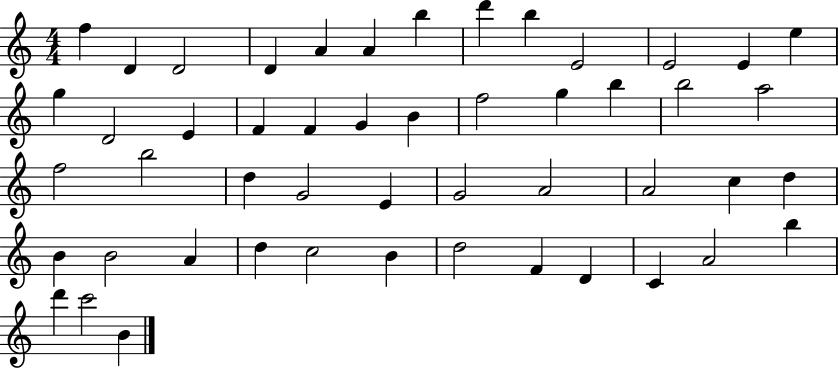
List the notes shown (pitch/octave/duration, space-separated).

F5/q D4/q D4/h D4/q A4/q A4/q B5/q D6/q B5/q E4/h E4/h E4/q E5/q G5/q D4/h E4/q F4/q F4/q G4/q B4/q F5/h G5/q B5/q B5/h A5/h F5/h B5/h D5/q G4/h E4/q G4/h A4/h A4/h C5/q D5/q B4/q B4/h A4/q D5/q C5/h B4/q D5/h F4/q D4/q C4/q A4/h B5/q D6/q C6/h B4/q